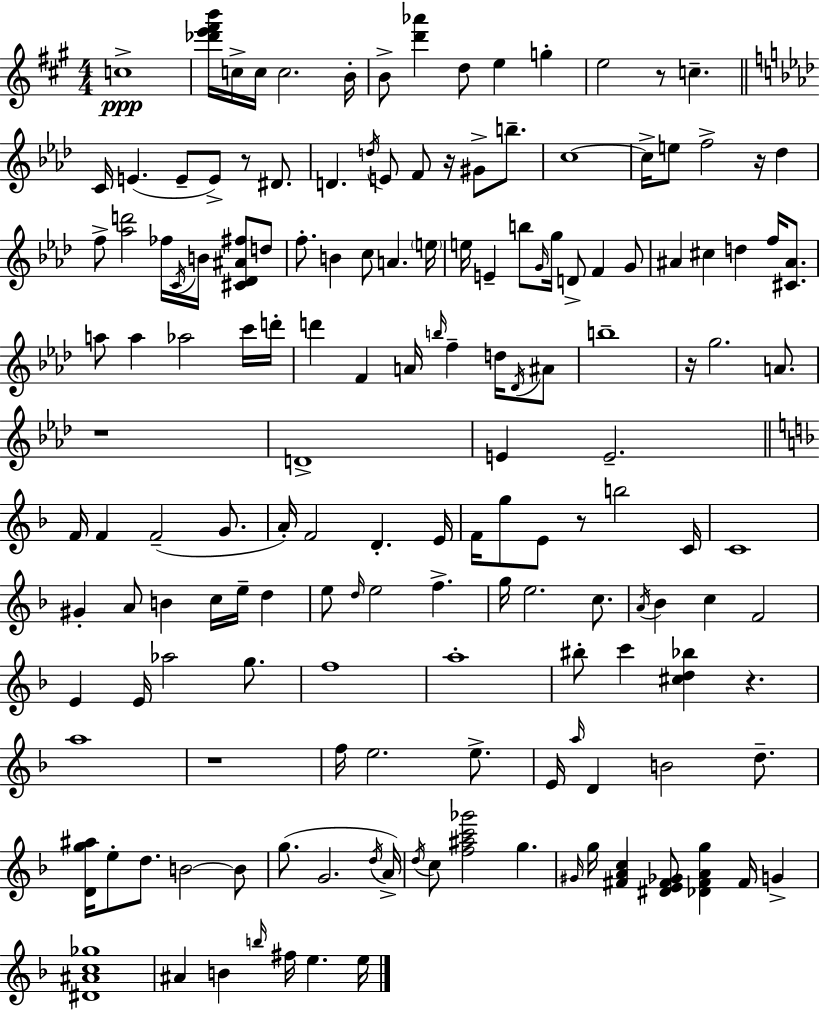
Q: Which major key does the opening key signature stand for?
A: A major